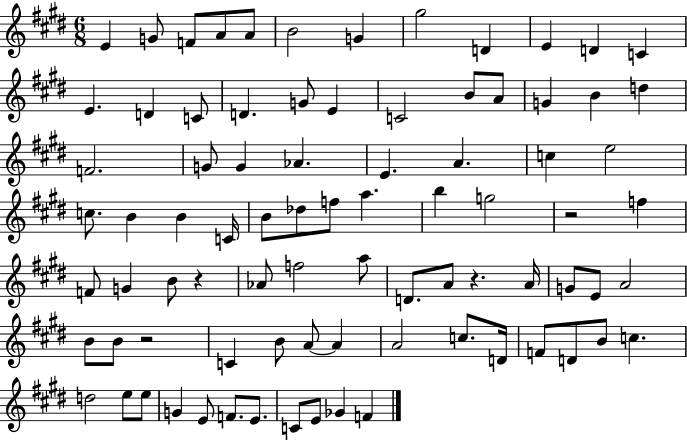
E4/q G4/e F4/e A4/e A4/e B4/h G4/q G#5/h D4/q E4/q D4/q C4/q E4/q. D4/q C4/e D4/q. G4/e E4/q C4/h B4/e A4/e G4/q B4/q D5/q F4/h. G4/e G4/q Ab4/q. E4/q. A4/q. C5/q E5/h C5/e. B4/q B4/q C4/s B4/e Db5/e F5/e A5/q. B5/q G5/h R/h F5/q F4/e G4/q B4/e R/q Ab4/e F5/h A5/e D4/e. A4/e R/q. A4/s G4/e E4/e A4/h B4/e B4/e R/h C4/q B4/e A4/e A4/q A4/h C5/e. D4/s F4/e D4/e B4/e C5/q. D5/h E5/e E5/e G4/q E4/e F4/e. E4/e. C4/e E4/e Gb4/q F4/q